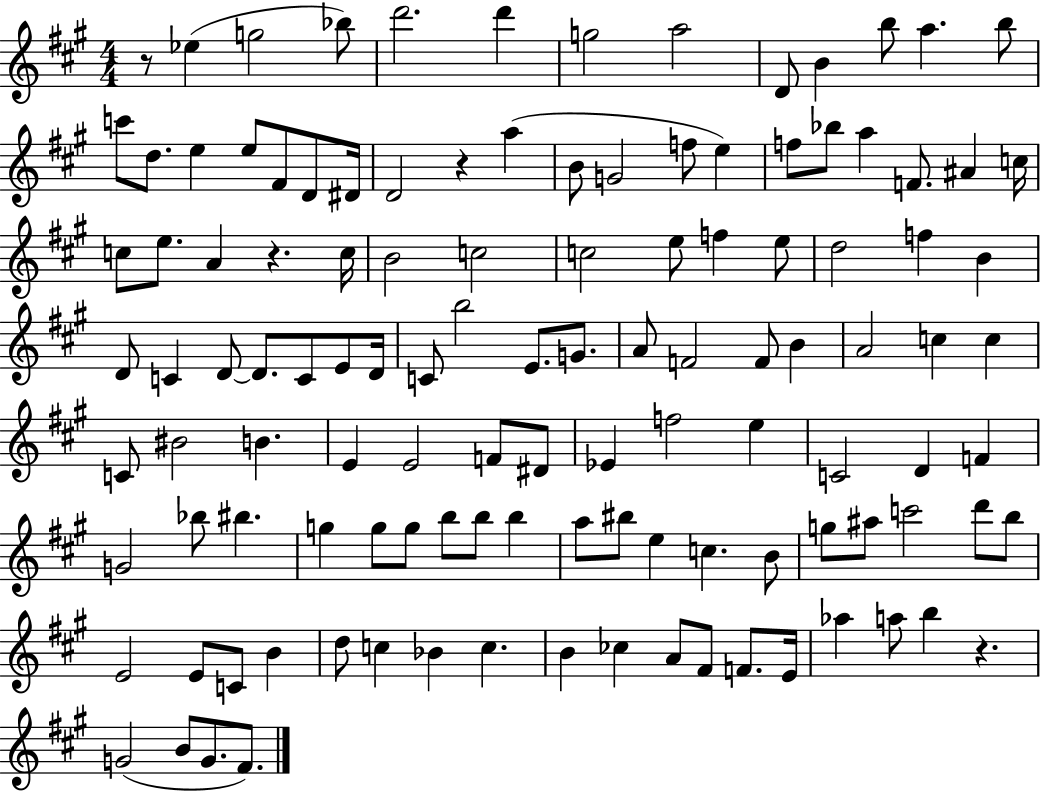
X:1
T:
M:4/4
L:1/8
K:A
z (_e2 =g4 _b) | d'6 d'2 | =g4 a4 | D B2 b a3 b |
=c' d3/2 e2 e F D ^D/2 | D4 z2 (a2 | B =G4 =f e2) | =f _b a2 =F3/2 ^A2 =c/2 |
=c e3/2 A2 z3 =c/2 | B4 =c4 | =c4 e =f2 e | d4 =f2 B2 |
D =C2 D- D3/2 =C E D/2 | =C b4 E3/2 =G3/2 | A =F4 =F B2 | A4 =c2 =c2 |
=C ^B4 =B3 | E2 E4 =F ^D | _E2 =f4 =e2 | =C4 D2 =F2 |
=G4 _b ^b3 | =g2 =g =g b b b2 | a ^b e2 =c3 =B | =g ^a =c'4 d' b |
E4 E =C B2 | d =c2 _B2 =c3 | B2 _c2 A F =F3/2 E/2 | _a2 =a b2 z3 |
(=G4 B =G3/2 F3/2) |]